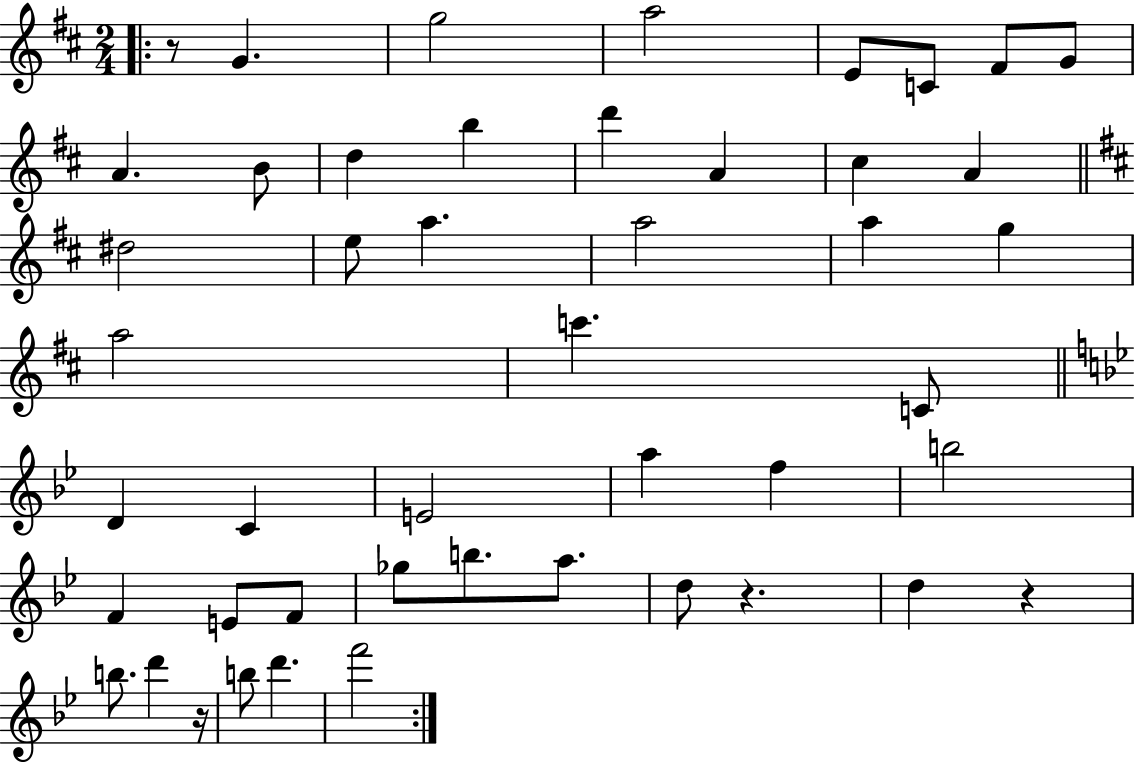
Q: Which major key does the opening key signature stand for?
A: D major